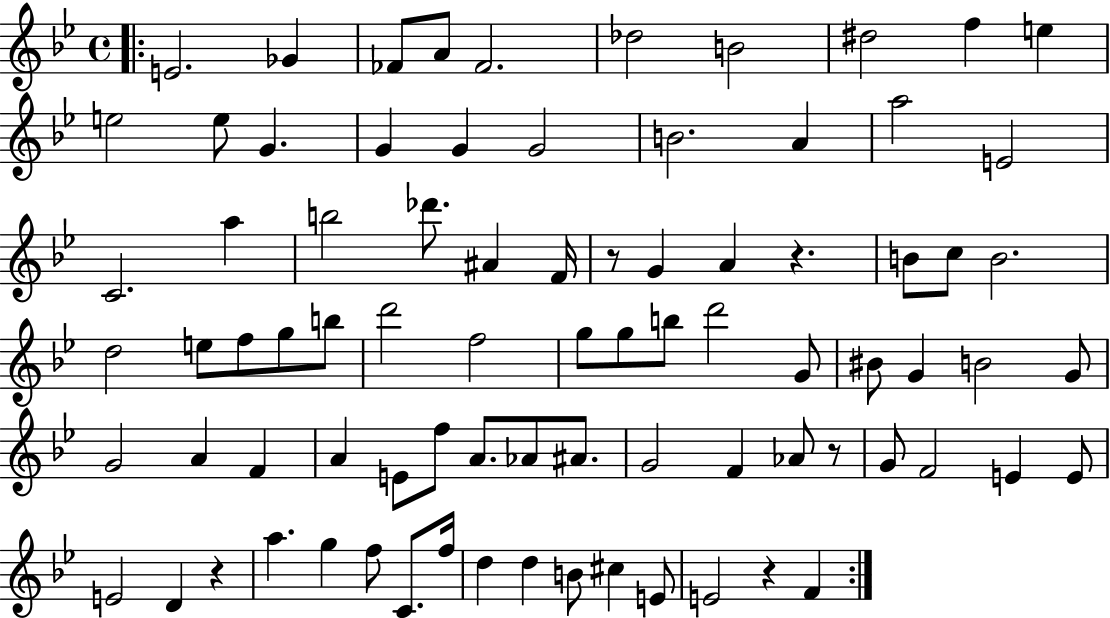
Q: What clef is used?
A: treble